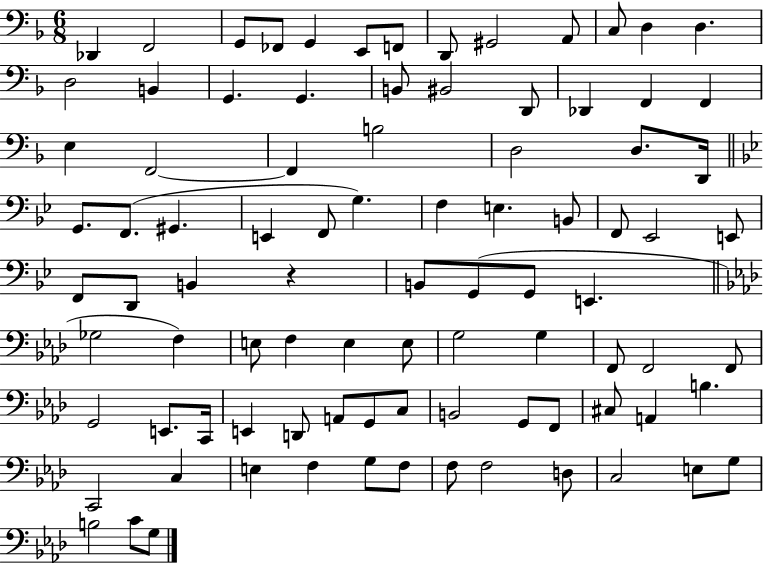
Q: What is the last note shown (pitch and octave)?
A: G3